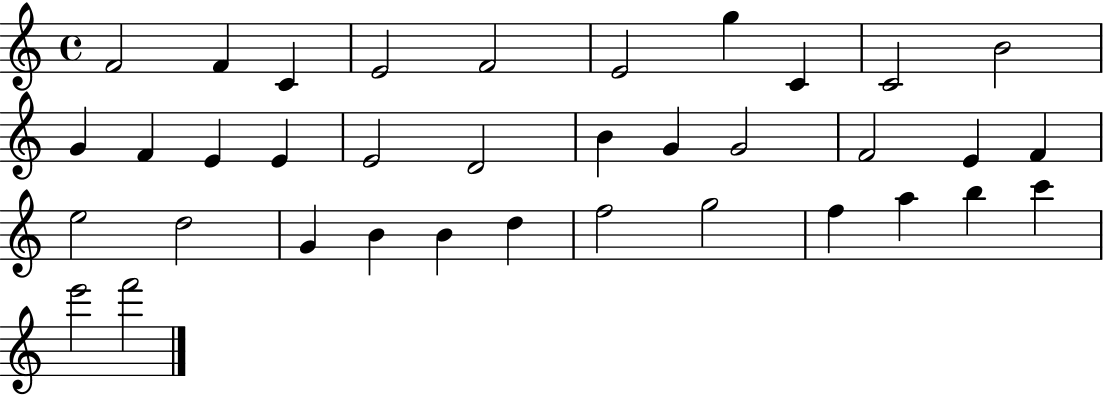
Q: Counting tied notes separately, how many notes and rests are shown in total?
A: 36